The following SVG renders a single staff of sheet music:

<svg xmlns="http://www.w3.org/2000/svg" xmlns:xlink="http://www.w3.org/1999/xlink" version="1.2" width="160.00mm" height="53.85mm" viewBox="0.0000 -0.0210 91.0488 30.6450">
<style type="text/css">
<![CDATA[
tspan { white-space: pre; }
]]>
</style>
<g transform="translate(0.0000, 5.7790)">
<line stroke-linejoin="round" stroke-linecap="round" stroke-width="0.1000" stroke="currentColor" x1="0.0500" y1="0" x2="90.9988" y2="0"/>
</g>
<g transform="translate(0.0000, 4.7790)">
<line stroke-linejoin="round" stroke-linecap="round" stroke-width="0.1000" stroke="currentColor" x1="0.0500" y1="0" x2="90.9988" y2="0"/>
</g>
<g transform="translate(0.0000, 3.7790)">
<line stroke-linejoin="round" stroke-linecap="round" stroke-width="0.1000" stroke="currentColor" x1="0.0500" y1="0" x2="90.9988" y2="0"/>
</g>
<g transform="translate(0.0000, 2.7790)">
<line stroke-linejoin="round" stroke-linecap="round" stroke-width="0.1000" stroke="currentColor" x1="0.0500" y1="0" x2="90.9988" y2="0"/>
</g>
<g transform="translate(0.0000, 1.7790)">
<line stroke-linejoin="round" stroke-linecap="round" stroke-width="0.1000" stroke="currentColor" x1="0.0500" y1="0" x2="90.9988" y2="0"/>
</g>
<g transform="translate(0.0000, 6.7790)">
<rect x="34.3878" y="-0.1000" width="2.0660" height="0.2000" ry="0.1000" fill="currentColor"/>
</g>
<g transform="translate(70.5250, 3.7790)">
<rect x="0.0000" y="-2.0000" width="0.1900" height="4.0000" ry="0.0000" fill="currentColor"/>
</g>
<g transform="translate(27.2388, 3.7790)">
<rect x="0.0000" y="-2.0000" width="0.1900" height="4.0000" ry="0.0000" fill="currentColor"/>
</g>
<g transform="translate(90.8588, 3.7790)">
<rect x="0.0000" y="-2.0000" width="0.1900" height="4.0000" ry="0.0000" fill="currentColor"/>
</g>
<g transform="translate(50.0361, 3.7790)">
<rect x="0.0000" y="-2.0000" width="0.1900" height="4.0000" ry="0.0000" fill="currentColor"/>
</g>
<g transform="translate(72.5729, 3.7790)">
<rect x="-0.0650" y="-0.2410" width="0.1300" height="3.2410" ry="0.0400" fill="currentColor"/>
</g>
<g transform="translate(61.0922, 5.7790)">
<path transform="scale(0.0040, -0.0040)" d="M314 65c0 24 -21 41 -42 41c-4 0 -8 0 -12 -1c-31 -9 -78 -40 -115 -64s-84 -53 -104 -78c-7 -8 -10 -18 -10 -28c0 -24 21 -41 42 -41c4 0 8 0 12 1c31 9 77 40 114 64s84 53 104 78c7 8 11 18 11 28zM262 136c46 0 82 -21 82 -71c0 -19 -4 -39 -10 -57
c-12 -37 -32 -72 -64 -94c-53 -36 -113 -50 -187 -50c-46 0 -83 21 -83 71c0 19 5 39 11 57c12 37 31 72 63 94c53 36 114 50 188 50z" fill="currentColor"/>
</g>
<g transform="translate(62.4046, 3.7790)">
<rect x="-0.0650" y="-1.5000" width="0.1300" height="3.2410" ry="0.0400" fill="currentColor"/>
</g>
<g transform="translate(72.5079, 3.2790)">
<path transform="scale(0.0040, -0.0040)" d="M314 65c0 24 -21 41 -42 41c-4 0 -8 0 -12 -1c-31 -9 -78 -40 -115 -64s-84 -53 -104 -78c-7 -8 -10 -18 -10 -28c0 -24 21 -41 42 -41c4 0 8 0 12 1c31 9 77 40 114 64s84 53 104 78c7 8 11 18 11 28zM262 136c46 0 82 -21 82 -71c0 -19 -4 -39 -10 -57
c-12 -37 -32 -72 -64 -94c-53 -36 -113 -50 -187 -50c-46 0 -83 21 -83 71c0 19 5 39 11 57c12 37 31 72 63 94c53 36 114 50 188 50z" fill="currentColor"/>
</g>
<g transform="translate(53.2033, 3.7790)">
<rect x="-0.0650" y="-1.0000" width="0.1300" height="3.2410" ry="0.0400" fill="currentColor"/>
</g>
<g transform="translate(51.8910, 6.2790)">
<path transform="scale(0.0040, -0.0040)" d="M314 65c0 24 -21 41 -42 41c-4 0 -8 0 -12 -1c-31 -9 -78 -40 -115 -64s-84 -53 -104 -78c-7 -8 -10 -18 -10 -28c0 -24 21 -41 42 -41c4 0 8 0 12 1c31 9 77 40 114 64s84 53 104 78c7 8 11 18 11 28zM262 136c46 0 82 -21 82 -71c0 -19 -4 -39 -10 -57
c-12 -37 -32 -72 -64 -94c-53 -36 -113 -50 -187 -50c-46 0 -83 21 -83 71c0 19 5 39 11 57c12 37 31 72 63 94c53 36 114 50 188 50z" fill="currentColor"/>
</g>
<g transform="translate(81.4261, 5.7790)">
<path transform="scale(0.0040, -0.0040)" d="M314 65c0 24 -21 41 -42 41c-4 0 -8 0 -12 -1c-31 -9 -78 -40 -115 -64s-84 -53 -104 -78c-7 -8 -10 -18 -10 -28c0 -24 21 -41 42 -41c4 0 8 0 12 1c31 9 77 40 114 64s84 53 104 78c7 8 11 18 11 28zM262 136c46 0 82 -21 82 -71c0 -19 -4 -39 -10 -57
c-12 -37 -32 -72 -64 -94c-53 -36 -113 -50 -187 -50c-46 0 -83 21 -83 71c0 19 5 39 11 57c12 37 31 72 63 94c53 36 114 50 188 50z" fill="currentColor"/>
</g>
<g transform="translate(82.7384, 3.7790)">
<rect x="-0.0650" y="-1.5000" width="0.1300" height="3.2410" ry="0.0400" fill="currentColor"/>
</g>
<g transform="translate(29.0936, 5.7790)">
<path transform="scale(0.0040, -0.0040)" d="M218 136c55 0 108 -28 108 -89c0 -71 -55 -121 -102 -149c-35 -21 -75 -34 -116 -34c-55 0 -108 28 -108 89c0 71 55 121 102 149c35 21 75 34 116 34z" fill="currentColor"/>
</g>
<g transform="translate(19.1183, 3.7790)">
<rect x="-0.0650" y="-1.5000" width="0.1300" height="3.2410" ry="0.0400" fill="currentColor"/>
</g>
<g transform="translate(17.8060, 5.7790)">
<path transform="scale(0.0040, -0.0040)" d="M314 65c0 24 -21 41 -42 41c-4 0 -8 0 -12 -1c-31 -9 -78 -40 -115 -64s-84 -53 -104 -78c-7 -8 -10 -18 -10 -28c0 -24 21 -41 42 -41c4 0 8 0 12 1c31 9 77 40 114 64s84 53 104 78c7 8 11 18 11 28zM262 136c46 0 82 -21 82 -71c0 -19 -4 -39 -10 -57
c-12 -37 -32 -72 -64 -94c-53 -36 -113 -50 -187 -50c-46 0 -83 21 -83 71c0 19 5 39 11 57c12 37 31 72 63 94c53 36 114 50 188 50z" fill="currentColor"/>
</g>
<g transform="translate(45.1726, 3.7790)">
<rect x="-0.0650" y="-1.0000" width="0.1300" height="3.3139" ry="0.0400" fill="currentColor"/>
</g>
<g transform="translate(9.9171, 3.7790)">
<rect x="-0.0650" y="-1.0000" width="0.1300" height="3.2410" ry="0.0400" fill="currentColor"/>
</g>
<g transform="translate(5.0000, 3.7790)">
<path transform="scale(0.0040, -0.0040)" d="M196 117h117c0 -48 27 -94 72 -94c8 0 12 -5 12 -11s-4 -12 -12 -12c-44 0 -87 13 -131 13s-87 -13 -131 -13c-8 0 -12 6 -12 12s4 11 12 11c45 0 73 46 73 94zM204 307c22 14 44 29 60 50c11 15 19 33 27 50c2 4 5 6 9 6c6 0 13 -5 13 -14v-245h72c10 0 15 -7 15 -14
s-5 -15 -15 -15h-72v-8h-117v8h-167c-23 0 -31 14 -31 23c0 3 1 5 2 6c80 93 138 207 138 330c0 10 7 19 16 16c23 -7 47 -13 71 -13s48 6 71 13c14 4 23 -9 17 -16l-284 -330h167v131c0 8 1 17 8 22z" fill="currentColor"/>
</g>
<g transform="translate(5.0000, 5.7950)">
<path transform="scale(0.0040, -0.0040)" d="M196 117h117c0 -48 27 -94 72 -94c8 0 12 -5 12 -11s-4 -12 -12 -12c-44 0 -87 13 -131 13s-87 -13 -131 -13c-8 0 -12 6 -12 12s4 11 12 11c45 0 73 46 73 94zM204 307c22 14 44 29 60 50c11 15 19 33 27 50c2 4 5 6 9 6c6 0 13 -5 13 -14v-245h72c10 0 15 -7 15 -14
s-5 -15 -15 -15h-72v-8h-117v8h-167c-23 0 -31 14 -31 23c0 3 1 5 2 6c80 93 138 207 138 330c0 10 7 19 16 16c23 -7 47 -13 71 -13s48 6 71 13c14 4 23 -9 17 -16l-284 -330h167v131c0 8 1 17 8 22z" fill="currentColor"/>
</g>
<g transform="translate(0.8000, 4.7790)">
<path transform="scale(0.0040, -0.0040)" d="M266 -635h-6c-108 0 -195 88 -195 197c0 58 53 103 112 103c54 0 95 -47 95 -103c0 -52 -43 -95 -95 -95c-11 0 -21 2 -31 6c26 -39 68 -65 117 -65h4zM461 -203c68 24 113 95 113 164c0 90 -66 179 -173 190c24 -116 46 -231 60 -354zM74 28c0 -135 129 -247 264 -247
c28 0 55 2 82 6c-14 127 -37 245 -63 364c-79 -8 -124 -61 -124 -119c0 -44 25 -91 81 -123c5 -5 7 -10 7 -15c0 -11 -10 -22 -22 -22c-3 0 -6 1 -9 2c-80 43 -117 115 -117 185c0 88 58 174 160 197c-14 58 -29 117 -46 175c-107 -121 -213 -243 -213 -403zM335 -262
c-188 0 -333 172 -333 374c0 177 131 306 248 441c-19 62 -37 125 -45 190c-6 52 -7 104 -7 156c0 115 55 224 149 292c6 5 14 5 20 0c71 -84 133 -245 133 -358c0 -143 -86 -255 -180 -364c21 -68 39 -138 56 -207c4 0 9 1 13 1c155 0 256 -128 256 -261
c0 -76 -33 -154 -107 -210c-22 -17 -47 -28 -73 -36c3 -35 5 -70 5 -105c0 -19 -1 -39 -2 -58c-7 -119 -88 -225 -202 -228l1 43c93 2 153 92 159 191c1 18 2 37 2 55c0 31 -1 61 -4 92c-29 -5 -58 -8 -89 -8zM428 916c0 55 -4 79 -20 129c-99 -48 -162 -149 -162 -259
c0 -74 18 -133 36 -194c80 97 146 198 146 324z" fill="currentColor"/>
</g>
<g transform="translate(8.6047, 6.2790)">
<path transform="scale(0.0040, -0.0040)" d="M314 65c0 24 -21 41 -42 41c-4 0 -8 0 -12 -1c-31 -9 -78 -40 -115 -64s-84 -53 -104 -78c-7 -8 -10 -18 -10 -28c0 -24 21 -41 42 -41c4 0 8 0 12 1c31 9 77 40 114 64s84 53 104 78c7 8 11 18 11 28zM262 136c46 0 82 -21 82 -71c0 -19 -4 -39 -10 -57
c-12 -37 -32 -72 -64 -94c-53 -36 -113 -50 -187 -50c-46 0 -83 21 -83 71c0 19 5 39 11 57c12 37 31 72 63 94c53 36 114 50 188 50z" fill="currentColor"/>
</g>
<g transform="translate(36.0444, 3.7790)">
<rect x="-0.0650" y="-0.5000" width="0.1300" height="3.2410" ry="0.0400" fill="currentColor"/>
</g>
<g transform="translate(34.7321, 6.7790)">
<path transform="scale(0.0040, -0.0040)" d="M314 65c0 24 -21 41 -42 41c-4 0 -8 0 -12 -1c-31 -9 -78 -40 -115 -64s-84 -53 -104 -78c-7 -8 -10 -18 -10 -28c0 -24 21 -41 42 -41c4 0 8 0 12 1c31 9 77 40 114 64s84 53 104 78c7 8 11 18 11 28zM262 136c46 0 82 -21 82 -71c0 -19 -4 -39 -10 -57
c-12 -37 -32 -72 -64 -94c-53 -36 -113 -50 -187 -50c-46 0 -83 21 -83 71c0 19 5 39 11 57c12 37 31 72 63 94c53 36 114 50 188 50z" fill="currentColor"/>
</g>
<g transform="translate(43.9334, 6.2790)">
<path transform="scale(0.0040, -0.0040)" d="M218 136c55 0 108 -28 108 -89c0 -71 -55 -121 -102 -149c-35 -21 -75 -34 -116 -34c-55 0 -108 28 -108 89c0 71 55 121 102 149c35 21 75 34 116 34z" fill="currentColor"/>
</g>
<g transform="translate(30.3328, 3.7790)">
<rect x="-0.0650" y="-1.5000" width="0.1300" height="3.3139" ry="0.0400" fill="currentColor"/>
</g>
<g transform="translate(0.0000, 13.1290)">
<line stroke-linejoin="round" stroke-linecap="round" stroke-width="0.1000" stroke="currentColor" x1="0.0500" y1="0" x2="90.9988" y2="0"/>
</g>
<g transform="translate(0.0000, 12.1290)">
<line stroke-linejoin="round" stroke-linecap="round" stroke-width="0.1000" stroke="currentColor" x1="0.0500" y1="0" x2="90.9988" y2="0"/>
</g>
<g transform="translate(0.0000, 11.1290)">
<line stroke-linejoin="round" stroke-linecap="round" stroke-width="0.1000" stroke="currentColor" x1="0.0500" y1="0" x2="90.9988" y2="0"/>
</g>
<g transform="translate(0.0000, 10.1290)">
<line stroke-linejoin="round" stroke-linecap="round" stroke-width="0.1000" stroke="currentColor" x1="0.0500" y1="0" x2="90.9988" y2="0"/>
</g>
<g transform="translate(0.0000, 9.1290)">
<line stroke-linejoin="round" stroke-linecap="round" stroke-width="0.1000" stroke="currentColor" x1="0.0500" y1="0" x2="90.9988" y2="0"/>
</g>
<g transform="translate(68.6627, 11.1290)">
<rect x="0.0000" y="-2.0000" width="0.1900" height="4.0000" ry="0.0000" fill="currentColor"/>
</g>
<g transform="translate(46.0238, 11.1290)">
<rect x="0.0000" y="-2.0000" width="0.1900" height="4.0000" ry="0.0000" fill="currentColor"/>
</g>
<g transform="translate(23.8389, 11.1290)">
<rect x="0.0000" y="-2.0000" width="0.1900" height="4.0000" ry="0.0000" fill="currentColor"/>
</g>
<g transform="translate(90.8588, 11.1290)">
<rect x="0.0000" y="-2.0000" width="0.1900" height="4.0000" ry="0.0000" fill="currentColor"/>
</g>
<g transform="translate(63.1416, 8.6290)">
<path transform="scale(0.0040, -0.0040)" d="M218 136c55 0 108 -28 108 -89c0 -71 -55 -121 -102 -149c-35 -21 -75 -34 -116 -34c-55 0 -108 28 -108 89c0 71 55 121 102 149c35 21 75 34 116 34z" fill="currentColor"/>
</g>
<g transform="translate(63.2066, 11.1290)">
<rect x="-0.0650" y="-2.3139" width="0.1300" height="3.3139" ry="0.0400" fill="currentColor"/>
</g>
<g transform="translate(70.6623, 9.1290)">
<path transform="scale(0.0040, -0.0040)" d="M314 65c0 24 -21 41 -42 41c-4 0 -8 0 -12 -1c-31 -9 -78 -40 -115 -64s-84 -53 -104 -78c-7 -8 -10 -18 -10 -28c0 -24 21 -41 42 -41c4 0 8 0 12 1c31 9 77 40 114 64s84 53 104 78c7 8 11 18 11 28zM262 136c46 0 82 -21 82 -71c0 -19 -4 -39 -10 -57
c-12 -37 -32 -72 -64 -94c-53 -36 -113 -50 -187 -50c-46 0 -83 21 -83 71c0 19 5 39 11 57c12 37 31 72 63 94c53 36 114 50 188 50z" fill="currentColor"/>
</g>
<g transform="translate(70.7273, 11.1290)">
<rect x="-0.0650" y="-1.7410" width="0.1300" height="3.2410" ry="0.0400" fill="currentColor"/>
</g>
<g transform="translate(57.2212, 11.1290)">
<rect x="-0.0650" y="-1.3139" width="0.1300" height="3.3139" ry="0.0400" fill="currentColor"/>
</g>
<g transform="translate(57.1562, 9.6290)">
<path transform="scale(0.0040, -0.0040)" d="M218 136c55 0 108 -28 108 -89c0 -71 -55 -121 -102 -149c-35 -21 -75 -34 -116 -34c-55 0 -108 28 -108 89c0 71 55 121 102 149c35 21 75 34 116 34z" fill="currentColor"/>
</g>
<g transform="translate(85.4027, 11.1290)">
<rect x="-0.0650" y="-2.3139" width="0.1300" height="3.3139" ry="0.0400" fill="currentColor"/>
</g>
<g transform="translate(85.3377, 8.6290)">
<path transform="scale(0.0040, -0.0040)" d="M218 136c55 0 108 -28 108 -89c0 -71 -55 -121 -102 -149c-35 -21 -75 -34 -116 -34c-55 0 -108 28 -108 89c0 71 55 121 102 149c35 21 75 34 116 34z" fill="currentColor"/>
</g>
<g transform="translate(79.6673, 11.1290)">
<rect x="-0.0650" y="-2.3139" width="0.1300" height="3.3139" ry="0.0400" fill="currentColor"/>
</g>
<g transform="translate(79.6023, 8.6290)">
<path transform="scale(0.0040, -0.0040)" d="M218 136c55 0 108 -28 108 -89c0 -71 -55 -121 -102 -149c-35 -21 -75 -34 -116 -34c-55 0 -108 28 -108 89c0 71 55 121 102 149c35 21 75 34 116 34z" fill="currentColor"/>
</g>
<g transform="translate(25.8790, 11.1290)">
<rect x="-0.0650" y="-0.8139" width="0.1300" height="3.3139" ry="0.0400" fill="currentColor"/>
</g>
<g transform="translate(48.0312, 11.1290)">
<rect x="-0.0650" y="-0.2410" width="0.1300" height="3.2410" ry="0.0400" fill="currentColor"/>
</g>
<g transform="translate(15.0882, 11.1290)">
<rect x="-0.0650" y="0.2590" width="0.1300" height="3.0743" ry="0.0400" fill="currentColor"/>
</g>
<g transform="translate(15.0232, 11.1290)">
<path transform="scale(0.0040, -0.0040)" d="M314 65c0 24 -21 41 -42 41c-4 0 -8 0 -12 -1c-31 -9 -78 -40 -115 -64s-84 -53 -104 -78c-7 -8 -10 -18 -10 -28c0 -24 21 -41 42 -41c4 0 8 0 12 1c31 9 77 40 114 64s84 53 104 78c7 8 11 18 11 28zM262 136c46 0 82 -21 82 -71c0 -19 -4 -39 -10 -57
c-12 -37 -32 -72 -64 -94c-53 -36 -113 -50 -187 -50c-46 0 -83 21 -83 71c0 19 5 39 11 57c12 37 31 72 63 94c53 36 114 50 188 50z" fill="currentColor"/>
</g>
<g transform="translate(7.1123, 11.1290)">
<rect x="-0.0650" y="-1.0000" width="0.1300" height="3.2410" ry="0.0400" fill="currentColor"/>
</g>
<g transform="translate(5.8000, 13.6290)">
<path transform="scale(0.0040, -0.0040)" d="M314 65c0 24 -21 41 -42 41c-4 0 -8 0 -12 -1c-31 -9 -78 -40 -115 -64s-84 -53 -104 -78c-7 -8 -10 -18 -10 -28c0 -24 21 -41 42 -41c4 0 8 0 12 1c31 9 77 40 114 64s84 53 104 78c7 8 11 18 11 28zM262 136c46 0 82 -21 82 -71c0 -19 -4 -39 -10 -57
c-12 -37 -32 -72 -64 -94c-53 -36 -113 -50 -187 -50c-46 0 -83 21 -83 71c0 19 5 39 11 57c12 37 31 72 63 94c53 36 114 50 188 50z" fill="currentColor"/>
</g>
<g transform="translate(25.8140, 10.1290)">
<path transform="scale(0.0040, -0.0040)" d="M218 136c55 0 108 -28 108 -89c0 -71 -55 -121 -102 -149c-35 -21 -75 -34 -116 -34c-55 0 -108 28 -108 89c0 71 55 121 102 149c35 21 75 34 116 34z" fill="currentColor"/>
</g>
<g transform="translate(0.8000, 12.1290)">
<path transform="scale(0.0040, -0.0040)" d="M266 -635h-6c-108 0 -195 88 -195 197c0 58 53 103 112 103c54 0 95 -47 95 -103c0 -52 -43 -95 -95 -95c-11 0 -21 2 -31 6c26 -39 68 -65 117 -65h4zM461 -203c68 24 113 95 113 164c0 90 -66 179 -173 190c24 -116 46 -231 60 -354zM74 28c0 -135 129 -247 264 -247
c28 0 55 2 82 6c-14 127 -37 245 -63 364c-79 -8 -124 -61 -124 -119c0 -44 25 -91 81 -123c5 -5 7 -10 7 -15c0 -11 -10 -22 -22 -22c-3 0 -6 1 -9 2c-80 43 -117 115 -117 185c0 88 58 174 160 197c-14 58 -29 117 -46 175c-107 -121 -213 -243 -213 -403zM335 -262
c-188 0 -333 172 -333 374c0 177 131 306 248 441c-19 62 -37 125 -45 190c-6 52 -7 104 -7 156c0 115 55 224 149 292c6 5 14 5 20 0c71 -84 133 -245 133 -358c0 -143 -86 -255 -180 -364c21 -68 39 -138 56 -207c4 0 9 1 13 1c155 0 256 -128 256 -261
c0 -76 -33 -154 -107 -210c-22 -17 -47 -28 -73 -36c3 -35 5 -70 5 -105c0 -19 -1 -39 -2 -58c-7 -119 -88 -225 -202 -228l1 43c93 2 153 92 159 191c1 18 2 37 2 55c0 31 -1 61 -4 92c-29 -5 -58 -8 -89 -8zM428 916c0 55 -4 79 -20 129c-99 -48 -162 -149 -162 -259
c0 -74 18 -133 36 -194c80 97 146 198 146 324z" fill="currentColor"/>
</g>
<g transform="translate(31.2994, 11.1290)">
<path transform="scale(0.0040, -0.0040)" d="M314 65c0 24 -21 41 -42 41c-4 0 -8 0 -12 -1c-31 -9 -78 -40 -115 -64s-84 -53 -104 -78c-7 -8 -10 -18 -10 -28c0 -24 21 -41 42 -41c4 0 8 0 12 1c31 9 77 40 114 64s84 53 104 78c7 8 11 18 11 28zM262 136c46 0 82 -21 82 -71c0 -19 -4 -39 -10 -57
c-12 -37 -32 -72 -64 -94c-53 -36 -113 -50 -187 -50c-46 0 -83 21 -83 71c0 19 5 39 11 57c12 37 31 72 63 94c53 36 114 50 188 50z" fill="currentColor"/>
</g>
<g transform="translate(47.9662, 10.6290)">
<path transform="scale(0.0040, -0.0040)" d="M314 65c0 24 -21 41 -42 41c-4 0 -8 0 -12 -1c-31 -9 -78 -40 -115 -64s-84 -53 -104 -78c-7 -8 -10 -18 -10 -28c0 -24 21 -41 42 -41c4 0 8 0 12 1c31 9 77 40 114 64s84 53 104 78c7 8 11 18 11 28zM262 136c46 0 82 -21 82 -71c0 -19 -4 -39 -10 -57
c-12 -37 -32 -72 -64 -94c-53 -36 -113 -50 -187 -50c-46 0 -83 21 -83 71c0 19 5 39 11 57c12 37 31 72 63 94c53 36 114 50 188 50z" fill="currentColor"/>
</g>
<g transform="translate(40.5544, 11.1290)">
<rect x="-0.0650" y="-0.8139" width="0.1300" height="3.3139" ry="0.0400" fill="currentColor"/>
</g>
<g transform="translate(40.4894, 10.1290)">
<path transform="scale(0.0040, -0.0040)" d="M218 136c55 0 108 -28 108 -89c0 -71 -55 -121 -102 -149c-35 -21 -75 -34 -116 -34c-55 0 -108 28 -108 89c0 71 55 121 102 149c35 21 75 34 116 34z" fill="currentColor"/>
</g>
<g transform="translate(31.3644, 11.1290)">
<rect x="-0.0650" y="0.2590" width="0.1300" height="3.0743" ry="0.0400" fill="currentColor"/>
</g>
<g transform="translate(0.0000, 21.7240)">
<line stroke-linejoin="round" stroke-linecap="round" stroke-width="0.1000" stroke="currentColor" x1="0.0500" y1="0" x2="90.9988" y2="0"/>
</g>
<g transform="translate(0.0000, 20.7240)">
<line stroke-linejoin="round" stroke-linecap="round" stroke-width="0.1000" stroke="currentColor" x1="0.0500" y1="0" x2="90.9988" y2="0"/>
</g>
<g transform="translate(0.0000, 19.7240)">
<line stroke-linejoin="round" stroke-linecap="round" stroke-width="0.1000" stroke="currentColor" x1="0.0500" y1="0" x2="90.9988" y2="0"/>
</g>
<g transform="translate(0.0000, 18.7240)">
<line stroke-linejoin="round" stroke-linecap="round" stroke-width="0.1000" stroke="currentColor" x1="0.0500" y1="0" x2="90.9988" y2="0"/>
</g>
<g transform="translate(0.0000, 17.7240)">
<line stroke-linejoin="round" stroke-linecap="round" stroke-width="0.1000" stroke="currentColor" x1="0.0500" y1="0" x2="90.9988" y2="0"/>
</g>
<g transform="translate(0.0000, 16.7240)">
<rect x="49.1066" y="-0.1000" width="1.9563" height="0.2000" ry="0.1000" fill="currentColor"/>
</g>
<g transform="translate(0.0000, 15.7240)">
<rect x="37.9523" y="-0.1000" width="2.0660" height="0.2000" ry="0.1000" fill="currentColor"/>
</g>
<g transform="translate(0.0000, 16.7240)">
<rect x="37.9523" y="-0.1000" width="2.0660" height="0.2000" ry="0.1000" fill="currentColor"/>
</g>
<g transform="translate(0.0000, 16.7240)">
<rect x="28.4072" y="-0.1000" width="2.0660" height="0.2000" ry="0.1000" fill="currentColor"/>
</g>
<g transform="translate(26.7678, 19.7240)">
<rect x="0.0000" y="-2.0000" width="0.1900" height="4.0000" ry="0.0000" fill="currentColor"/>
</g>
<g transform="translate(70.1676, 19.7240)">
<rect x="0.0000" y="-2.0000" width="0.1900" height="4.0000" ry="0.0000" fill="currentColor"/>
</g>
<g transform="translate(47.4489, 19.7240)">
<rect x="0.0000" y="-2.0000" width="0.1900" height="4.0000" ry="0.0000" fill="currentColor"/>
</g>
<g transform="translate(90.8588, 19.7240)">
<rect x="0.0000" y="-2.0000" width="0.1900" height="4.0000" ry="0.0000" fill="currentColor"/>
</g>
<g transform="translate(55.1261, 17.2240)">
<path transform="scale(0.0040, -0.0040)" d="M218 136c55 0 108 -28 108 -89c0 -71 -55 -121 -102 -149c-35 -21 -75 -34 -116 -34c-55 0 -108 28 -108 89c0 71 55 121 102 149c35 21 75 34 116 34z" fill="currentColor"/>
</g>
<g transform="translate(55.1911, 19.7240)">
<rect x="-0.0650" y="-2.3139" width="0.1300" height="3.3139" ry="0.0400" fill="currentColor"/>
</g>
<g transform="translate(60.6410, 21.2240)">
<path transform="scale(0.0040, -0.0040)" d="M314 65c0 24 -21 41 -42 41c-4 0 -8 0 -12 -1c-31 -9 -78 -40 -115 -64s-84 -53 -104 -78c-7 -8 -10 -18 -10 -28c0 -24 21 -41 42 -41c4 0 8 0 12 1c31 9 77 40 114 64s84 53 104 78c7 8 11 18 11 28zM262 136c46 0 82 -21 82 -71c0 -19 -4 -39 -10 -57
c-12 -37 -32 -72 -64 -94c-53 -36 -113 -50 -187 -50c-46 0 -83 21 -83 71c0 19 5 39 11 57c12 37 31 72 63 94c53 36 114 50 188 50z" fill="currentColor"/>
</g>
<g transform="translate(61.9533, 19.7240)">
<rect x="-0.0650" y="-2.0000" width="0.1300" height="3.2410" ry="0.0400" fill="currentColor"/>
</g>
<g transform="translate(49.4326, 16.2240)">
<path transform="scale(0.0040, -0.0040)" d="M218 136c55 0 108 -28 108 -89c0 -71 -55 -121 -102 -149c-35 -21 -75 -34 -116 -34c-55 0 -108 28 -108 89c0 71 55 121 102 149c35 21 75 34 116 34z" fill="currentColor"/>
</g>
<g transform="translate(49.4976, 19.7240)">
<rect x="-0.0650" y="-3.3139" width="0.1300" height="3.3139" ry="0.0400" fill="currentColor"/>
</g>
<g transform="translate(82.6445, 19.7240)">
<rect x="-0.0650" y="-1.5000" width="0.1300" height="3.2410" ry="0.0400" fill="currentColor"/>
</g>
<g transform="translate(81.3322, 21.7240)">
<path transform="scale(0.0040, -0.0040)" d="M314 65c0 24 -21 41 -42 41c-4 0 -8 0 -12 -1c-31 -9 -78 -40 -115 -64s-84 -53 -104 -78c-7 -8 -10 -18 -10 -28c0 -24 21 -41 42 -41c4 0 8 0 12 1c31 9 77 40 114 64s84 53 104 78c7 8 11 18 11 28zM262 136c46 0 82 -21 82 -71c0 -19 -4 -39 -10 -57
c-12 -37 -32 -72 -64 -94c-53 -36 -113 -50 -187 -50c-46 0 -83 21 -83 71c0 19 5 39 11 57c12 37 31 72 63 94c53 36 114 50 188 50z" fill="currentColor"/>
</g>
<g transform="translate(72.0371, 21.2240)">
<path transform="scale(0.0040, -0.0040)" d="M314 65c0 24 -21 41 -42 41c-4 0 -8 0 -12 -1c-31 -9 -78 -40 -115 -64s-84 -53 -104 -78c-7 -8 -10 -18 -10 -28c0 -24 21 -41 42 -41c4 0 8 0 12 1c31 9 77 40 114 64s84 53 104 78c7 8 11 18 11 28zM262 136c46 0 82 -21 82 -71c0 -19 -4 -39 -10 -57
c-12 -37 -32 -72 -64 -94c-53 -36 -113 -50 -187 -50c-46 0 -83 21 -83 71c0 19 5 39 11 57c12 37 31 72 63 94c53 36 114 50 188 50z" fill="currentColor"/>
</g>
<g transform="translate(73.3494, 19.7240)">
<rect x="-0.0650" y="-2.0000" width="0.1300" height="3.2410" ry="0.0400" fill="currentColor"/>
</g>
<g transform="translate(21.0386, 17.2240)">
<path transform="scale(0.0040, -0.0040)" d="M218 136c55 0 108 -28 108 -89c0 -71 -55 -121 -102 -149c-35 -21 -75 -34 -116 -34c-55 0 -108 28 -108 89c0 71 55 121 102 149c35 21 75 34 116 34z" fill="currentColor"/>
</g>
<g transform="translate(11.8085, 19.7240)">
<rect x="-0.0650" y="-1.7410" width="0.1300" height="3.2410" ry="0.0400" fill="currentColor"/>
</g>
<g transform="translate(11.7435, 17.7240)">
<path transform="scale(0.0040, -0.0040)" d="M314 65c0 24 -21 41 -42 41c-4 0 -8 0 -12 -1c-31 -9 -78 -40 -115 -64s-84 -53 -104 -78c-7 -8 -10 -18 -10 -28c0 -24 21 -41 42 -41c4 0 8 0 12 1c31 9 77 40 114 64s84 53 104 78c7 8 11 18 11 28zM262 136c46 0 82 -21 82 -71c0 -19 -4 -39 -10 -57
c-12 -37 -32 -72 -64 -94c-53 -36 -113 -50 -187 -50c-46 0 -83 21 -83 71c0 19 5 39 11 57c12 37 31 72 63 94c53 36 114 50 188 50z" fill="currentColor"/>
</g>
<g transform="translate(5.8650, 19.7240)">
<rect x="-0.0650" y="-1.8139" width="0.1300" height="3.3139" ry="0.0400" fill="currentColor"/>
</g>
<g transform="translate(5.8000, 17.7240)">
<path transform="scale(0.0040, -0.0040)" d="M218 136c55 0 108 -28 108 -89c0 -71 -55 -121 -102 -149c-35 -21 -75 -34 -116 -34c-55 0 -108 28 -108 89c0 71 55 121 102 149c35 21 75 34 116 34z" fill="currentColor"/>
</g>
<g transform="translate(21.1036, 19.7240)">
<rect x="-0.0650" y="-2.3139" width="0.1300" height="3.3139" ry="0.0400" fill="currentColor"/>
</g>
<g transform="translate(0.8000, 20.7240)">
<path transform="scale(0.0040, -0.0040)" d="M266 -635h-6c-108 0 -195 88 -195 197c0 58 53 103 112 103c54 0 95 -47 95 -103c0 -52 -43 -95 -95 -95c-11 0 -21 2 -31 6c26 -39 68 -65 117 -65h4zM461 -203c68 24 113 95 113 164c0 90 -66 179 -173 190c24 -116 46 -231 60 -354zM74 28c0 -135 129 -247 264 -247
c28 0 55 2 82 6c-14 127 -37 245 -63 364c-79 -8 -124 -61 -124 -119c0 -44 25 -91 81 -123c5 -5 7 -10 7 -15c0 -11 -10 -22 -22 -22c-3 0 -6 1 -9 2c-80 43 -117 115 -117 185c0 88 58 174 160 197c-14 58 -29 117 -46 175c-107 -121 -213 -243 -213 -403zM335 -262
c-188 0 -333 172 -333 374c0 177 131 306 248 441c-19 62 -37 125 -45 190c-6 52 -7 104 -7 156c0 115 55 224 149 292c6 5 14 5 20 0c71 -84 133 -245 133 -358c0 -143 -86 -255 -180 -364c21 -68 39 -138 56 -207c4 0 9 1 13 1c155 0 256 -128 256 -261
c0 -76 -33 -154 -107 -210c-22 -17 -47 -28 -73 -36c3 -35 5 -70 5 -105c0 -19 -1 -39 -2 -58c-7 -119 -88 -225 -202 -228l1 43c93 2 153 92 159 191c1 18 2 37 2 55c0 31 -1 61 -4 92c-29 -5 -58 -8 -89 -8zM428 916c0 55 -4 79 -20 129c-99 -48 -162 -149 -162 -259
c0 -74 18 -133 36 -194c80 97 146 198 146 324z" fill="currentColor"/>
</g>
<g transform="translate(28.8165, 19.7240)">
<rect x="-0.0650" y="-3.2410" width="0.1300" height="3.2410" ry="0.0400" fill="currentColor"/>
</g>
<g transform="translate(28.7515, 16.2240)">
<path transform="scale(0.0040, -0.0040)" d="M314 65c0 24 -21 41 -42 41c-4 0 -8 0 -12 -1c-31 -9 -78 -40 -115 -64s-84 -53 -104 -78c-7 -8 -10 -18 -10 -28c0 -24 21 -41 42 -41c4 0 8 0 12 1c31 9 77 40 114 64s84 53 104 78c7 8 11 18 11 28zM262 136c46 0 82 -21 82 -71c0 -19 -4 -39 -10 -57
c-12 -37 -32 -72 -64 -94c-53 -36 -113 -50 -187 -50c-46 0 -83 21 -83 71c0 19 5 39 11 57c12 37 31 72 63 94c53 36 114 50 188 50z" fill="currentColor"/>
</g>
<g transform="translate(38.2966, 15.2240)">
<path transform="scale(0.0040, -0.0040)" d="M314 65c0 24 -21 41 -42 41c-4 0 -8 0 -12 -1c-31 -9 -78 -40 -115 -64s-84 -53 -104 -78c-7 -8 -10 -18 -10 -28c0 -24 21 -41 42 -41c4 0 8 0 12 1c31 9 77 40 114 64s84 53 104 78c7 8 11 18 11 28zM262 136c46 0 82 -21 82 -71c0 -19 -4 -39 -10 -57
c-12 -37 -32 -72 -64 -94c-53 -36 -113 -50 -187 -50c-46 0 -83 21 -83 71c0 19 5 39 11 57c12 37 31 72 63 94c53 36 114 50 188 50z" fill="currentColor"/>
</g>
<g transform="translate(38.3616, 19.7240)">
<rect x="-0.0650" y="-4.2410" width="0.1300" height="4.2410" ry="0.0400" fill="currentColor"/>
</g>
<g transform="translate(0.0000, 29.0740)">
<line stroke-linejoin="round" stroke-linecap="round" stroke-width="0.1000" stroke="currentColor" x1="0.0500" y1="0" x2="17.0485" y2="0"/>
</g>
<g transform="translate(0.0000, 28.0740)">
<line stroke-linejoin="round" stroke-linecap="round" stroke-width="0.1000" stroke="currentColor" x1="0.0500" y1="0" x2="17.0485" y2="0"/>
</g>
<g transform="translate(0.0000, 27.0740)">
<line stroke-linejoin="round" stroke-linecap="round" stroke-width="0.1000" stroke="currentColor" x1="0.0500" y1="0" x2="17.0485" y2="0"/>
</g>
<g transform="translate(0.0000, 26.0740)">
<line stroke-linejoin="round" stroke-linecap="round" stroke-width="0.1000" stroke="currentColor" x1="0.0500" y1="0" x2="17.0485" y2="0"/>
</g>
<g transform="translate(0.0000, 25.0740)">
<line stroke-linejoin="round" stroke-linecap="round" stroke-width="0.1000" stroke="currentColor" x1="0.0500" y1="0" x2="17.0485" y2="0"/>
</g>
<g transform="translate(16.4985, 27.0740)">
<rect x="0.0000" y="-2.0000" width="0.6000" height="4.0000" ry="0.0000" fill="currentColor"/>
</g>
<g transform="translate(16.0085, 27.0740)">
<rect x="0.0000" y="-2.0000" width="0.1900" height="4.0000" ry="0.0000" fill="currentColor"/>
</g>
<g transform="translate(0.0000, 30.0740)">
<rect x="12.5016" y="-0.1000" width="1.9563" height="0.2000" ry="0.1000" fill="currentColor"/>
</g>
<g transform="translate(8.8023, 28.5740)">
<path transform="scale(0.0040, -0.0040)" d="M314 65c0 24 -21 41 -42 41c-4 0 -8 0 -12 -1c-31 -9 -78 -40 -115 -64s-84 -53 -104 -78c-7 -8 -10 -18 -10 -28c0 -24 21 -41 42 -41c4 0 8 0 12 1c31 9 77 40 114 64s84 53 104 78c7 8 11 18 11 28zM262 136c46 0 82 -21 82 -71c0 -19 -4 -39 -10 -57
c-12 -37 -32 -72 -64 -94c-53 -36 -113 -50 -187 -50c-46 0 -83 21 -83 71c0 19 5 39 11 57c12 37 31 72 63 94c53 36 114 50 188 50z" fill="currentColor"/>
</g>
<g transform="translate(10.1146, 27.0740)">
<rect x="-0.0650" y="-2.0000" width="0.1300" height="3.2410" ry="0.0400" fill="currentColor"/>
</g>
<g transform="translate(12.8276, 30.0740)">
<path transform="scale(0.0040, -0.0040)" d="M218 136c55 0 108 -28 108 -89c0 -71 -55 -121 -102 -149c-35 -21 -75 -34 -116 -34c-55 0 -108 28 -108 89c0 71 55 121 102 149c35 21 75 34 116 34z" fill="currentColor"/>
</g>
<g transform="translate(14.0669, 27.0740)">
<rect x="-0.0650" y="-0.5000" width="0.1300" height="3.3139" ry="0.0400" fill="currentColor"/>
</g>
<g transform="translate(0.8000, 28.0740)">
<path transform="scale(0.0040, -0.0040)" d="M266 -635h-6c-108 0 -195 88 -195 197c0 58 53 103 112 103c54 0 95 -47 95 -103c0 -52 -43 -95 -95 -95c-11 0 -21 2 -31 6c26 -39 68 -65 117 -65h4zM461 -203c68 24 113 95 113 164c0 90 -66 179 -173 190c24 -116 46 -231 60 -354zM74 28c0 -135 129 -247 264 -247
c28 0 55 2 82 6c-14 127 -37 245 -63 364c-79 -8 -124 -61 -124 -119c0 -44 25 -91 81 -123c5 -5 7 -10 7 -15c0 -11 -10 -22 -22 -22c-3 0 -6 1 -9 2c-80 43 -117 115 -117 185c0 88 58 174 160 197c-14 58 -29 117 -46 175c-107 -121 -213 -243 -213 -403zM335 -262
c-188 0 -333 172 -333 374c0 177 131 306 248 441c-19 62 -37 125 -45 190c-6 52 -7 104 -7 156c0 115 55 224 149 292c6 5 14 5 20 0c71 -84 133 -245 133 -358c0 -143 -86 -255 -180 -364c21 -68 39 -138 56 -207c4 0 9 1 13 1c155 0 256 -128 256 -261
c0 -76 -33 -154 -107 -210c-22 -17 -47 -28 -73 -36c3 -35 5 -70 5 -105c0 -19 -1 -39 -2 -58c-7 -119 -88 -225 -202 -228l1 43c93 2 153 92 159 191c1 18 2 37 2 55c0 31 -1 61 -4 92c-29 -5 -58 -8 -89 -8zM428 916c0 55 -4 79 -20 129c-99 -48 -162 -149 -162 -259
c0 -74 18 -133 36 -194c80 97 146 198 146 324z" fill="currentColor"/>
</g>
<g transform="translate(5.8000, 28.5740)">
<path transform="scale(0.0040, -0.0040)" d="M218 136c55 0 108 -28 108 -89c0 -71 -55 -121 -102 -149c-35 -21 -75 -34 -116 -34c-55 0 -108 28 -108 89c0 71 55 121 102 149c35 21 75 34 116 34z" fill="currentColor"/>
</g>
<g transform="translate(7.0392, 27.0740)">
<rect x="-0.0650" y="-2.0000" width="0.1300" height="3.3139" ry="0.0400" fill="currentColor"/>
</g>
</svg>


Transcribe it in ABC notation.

X:1
T:
M:4/4
L:1/8
K:C
D4 E4 | E2 C4 D2 | D4 E4 | c4 E4 |
D4 B4 | d2 B4 d2 | c4 e2 g2 | f4 g2 g2 |
f2 f4 g2 | b4 d'4 | b2 g2 F4 | F4 E4 |
F2 F4 C2 |]